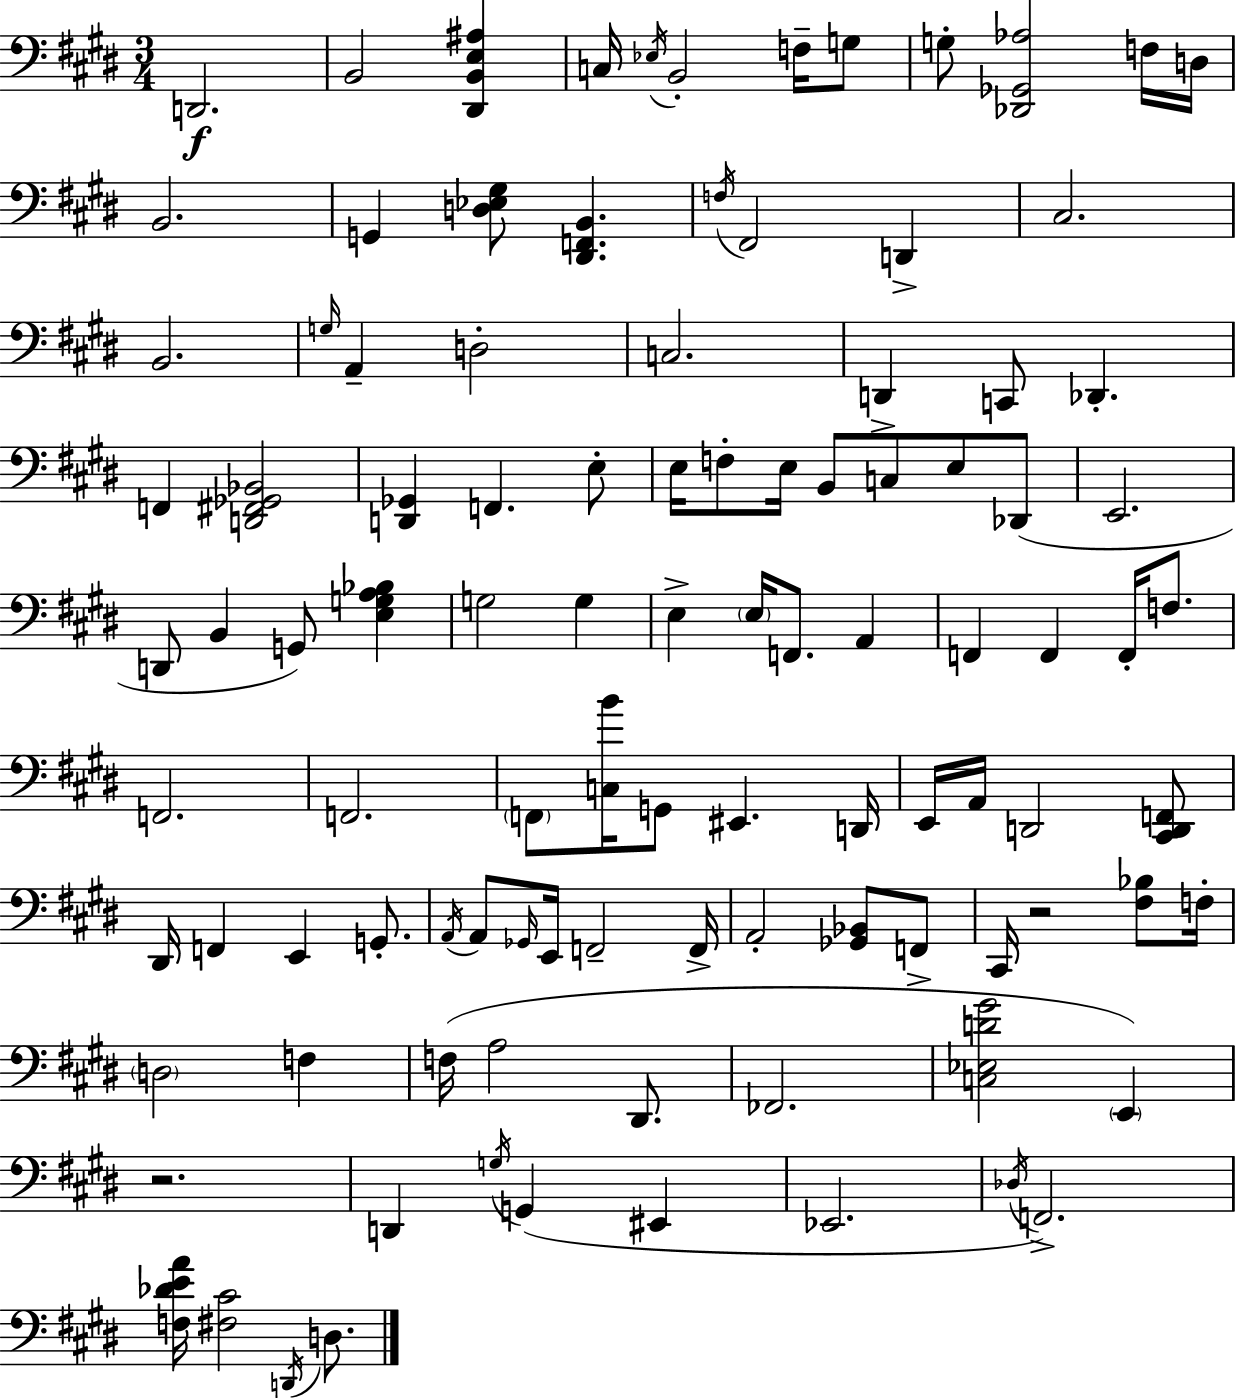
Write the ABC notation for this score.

X:1
T:
M:3/4
L:1/8
K:E clef=bass
!f!=D,,6 | B,,4 [D,,B,,E,^A,]2 | =C,/2 {/_E,/2} .B,,4 !tenuto!=F,/2 =G, | .=G, [_D,,_G,,_A,]4 =F,/2 =D,/2 |
B,,6 | =G,,2 [=D,_E,^G,] [^D,,=F,,B,,]3 | {/=F,/2} ^F,,4 !accent!=D,,2 | C,6 |
B,,6 | {=G,/2} !tenuto!A,,2 .=D,4 | =C,6 | !accent!=D,,2 =C,, ._D,,3 |
=F,,2 [=D,,^F,,_G,,_B,,]4 | [=D,,_G,,]2 =F,,3 .E, | E,/2 .=F, E,/2 B,, =C, E, (_D,, | E,,6 |
=D,, B,,2 =G,,) [E,=G,A,_B,]2 | =G,4 =G,2 | !accent!E,2 E,/2 =F,,3/2 A,,2 | =F,,2 =F,,2 .=F,,/2 =F,3/2 |
=F,,6 | =F,,6 | =F,, [=C,B]/2 =G,, ^E,,3 =D,,/2 | E,,/2 A,,/2 =D,,4 [C,,=D,,=F,,] |
D,,/2 =F,,2 E,,2 .=G,,3/2 | {/A,,/2} A,, {_G,,/2} E,,/2 !tenuto!=F,,4 !accent!=F,,/2 | .A,,4 [_G,,_B,,] !accent!=F,, | C,,/2 z4 [F,_B,] .=F,/2 |
=D,4 =F,2 | (=F,/2 A,4 D,,3/2 | _F,,6 | [=C,_E,=DG]4 =E,,2) |
z6 | =D,,2 {/=G,/2} (=G,,2 ^E,,2 | _E,,6 | {/_D,/2} !accent!=F,,6) |
[=F,_DEA]/2 [^F,C]4 {/=D,,/2} =D,3/2 |]